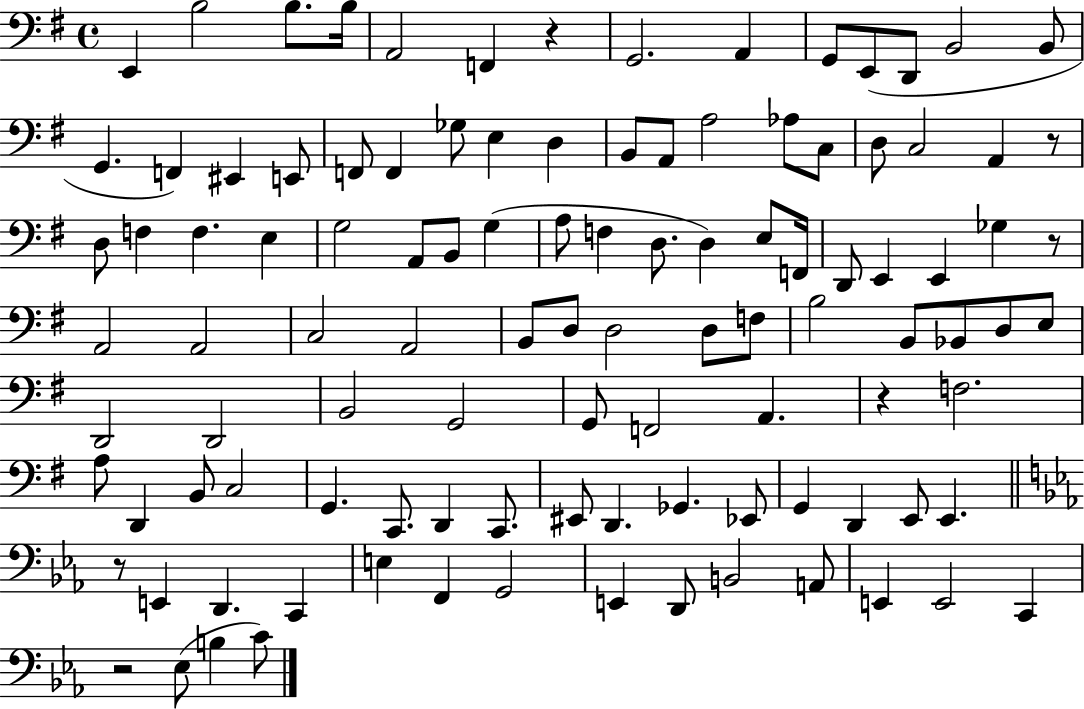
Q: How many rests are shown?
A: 6